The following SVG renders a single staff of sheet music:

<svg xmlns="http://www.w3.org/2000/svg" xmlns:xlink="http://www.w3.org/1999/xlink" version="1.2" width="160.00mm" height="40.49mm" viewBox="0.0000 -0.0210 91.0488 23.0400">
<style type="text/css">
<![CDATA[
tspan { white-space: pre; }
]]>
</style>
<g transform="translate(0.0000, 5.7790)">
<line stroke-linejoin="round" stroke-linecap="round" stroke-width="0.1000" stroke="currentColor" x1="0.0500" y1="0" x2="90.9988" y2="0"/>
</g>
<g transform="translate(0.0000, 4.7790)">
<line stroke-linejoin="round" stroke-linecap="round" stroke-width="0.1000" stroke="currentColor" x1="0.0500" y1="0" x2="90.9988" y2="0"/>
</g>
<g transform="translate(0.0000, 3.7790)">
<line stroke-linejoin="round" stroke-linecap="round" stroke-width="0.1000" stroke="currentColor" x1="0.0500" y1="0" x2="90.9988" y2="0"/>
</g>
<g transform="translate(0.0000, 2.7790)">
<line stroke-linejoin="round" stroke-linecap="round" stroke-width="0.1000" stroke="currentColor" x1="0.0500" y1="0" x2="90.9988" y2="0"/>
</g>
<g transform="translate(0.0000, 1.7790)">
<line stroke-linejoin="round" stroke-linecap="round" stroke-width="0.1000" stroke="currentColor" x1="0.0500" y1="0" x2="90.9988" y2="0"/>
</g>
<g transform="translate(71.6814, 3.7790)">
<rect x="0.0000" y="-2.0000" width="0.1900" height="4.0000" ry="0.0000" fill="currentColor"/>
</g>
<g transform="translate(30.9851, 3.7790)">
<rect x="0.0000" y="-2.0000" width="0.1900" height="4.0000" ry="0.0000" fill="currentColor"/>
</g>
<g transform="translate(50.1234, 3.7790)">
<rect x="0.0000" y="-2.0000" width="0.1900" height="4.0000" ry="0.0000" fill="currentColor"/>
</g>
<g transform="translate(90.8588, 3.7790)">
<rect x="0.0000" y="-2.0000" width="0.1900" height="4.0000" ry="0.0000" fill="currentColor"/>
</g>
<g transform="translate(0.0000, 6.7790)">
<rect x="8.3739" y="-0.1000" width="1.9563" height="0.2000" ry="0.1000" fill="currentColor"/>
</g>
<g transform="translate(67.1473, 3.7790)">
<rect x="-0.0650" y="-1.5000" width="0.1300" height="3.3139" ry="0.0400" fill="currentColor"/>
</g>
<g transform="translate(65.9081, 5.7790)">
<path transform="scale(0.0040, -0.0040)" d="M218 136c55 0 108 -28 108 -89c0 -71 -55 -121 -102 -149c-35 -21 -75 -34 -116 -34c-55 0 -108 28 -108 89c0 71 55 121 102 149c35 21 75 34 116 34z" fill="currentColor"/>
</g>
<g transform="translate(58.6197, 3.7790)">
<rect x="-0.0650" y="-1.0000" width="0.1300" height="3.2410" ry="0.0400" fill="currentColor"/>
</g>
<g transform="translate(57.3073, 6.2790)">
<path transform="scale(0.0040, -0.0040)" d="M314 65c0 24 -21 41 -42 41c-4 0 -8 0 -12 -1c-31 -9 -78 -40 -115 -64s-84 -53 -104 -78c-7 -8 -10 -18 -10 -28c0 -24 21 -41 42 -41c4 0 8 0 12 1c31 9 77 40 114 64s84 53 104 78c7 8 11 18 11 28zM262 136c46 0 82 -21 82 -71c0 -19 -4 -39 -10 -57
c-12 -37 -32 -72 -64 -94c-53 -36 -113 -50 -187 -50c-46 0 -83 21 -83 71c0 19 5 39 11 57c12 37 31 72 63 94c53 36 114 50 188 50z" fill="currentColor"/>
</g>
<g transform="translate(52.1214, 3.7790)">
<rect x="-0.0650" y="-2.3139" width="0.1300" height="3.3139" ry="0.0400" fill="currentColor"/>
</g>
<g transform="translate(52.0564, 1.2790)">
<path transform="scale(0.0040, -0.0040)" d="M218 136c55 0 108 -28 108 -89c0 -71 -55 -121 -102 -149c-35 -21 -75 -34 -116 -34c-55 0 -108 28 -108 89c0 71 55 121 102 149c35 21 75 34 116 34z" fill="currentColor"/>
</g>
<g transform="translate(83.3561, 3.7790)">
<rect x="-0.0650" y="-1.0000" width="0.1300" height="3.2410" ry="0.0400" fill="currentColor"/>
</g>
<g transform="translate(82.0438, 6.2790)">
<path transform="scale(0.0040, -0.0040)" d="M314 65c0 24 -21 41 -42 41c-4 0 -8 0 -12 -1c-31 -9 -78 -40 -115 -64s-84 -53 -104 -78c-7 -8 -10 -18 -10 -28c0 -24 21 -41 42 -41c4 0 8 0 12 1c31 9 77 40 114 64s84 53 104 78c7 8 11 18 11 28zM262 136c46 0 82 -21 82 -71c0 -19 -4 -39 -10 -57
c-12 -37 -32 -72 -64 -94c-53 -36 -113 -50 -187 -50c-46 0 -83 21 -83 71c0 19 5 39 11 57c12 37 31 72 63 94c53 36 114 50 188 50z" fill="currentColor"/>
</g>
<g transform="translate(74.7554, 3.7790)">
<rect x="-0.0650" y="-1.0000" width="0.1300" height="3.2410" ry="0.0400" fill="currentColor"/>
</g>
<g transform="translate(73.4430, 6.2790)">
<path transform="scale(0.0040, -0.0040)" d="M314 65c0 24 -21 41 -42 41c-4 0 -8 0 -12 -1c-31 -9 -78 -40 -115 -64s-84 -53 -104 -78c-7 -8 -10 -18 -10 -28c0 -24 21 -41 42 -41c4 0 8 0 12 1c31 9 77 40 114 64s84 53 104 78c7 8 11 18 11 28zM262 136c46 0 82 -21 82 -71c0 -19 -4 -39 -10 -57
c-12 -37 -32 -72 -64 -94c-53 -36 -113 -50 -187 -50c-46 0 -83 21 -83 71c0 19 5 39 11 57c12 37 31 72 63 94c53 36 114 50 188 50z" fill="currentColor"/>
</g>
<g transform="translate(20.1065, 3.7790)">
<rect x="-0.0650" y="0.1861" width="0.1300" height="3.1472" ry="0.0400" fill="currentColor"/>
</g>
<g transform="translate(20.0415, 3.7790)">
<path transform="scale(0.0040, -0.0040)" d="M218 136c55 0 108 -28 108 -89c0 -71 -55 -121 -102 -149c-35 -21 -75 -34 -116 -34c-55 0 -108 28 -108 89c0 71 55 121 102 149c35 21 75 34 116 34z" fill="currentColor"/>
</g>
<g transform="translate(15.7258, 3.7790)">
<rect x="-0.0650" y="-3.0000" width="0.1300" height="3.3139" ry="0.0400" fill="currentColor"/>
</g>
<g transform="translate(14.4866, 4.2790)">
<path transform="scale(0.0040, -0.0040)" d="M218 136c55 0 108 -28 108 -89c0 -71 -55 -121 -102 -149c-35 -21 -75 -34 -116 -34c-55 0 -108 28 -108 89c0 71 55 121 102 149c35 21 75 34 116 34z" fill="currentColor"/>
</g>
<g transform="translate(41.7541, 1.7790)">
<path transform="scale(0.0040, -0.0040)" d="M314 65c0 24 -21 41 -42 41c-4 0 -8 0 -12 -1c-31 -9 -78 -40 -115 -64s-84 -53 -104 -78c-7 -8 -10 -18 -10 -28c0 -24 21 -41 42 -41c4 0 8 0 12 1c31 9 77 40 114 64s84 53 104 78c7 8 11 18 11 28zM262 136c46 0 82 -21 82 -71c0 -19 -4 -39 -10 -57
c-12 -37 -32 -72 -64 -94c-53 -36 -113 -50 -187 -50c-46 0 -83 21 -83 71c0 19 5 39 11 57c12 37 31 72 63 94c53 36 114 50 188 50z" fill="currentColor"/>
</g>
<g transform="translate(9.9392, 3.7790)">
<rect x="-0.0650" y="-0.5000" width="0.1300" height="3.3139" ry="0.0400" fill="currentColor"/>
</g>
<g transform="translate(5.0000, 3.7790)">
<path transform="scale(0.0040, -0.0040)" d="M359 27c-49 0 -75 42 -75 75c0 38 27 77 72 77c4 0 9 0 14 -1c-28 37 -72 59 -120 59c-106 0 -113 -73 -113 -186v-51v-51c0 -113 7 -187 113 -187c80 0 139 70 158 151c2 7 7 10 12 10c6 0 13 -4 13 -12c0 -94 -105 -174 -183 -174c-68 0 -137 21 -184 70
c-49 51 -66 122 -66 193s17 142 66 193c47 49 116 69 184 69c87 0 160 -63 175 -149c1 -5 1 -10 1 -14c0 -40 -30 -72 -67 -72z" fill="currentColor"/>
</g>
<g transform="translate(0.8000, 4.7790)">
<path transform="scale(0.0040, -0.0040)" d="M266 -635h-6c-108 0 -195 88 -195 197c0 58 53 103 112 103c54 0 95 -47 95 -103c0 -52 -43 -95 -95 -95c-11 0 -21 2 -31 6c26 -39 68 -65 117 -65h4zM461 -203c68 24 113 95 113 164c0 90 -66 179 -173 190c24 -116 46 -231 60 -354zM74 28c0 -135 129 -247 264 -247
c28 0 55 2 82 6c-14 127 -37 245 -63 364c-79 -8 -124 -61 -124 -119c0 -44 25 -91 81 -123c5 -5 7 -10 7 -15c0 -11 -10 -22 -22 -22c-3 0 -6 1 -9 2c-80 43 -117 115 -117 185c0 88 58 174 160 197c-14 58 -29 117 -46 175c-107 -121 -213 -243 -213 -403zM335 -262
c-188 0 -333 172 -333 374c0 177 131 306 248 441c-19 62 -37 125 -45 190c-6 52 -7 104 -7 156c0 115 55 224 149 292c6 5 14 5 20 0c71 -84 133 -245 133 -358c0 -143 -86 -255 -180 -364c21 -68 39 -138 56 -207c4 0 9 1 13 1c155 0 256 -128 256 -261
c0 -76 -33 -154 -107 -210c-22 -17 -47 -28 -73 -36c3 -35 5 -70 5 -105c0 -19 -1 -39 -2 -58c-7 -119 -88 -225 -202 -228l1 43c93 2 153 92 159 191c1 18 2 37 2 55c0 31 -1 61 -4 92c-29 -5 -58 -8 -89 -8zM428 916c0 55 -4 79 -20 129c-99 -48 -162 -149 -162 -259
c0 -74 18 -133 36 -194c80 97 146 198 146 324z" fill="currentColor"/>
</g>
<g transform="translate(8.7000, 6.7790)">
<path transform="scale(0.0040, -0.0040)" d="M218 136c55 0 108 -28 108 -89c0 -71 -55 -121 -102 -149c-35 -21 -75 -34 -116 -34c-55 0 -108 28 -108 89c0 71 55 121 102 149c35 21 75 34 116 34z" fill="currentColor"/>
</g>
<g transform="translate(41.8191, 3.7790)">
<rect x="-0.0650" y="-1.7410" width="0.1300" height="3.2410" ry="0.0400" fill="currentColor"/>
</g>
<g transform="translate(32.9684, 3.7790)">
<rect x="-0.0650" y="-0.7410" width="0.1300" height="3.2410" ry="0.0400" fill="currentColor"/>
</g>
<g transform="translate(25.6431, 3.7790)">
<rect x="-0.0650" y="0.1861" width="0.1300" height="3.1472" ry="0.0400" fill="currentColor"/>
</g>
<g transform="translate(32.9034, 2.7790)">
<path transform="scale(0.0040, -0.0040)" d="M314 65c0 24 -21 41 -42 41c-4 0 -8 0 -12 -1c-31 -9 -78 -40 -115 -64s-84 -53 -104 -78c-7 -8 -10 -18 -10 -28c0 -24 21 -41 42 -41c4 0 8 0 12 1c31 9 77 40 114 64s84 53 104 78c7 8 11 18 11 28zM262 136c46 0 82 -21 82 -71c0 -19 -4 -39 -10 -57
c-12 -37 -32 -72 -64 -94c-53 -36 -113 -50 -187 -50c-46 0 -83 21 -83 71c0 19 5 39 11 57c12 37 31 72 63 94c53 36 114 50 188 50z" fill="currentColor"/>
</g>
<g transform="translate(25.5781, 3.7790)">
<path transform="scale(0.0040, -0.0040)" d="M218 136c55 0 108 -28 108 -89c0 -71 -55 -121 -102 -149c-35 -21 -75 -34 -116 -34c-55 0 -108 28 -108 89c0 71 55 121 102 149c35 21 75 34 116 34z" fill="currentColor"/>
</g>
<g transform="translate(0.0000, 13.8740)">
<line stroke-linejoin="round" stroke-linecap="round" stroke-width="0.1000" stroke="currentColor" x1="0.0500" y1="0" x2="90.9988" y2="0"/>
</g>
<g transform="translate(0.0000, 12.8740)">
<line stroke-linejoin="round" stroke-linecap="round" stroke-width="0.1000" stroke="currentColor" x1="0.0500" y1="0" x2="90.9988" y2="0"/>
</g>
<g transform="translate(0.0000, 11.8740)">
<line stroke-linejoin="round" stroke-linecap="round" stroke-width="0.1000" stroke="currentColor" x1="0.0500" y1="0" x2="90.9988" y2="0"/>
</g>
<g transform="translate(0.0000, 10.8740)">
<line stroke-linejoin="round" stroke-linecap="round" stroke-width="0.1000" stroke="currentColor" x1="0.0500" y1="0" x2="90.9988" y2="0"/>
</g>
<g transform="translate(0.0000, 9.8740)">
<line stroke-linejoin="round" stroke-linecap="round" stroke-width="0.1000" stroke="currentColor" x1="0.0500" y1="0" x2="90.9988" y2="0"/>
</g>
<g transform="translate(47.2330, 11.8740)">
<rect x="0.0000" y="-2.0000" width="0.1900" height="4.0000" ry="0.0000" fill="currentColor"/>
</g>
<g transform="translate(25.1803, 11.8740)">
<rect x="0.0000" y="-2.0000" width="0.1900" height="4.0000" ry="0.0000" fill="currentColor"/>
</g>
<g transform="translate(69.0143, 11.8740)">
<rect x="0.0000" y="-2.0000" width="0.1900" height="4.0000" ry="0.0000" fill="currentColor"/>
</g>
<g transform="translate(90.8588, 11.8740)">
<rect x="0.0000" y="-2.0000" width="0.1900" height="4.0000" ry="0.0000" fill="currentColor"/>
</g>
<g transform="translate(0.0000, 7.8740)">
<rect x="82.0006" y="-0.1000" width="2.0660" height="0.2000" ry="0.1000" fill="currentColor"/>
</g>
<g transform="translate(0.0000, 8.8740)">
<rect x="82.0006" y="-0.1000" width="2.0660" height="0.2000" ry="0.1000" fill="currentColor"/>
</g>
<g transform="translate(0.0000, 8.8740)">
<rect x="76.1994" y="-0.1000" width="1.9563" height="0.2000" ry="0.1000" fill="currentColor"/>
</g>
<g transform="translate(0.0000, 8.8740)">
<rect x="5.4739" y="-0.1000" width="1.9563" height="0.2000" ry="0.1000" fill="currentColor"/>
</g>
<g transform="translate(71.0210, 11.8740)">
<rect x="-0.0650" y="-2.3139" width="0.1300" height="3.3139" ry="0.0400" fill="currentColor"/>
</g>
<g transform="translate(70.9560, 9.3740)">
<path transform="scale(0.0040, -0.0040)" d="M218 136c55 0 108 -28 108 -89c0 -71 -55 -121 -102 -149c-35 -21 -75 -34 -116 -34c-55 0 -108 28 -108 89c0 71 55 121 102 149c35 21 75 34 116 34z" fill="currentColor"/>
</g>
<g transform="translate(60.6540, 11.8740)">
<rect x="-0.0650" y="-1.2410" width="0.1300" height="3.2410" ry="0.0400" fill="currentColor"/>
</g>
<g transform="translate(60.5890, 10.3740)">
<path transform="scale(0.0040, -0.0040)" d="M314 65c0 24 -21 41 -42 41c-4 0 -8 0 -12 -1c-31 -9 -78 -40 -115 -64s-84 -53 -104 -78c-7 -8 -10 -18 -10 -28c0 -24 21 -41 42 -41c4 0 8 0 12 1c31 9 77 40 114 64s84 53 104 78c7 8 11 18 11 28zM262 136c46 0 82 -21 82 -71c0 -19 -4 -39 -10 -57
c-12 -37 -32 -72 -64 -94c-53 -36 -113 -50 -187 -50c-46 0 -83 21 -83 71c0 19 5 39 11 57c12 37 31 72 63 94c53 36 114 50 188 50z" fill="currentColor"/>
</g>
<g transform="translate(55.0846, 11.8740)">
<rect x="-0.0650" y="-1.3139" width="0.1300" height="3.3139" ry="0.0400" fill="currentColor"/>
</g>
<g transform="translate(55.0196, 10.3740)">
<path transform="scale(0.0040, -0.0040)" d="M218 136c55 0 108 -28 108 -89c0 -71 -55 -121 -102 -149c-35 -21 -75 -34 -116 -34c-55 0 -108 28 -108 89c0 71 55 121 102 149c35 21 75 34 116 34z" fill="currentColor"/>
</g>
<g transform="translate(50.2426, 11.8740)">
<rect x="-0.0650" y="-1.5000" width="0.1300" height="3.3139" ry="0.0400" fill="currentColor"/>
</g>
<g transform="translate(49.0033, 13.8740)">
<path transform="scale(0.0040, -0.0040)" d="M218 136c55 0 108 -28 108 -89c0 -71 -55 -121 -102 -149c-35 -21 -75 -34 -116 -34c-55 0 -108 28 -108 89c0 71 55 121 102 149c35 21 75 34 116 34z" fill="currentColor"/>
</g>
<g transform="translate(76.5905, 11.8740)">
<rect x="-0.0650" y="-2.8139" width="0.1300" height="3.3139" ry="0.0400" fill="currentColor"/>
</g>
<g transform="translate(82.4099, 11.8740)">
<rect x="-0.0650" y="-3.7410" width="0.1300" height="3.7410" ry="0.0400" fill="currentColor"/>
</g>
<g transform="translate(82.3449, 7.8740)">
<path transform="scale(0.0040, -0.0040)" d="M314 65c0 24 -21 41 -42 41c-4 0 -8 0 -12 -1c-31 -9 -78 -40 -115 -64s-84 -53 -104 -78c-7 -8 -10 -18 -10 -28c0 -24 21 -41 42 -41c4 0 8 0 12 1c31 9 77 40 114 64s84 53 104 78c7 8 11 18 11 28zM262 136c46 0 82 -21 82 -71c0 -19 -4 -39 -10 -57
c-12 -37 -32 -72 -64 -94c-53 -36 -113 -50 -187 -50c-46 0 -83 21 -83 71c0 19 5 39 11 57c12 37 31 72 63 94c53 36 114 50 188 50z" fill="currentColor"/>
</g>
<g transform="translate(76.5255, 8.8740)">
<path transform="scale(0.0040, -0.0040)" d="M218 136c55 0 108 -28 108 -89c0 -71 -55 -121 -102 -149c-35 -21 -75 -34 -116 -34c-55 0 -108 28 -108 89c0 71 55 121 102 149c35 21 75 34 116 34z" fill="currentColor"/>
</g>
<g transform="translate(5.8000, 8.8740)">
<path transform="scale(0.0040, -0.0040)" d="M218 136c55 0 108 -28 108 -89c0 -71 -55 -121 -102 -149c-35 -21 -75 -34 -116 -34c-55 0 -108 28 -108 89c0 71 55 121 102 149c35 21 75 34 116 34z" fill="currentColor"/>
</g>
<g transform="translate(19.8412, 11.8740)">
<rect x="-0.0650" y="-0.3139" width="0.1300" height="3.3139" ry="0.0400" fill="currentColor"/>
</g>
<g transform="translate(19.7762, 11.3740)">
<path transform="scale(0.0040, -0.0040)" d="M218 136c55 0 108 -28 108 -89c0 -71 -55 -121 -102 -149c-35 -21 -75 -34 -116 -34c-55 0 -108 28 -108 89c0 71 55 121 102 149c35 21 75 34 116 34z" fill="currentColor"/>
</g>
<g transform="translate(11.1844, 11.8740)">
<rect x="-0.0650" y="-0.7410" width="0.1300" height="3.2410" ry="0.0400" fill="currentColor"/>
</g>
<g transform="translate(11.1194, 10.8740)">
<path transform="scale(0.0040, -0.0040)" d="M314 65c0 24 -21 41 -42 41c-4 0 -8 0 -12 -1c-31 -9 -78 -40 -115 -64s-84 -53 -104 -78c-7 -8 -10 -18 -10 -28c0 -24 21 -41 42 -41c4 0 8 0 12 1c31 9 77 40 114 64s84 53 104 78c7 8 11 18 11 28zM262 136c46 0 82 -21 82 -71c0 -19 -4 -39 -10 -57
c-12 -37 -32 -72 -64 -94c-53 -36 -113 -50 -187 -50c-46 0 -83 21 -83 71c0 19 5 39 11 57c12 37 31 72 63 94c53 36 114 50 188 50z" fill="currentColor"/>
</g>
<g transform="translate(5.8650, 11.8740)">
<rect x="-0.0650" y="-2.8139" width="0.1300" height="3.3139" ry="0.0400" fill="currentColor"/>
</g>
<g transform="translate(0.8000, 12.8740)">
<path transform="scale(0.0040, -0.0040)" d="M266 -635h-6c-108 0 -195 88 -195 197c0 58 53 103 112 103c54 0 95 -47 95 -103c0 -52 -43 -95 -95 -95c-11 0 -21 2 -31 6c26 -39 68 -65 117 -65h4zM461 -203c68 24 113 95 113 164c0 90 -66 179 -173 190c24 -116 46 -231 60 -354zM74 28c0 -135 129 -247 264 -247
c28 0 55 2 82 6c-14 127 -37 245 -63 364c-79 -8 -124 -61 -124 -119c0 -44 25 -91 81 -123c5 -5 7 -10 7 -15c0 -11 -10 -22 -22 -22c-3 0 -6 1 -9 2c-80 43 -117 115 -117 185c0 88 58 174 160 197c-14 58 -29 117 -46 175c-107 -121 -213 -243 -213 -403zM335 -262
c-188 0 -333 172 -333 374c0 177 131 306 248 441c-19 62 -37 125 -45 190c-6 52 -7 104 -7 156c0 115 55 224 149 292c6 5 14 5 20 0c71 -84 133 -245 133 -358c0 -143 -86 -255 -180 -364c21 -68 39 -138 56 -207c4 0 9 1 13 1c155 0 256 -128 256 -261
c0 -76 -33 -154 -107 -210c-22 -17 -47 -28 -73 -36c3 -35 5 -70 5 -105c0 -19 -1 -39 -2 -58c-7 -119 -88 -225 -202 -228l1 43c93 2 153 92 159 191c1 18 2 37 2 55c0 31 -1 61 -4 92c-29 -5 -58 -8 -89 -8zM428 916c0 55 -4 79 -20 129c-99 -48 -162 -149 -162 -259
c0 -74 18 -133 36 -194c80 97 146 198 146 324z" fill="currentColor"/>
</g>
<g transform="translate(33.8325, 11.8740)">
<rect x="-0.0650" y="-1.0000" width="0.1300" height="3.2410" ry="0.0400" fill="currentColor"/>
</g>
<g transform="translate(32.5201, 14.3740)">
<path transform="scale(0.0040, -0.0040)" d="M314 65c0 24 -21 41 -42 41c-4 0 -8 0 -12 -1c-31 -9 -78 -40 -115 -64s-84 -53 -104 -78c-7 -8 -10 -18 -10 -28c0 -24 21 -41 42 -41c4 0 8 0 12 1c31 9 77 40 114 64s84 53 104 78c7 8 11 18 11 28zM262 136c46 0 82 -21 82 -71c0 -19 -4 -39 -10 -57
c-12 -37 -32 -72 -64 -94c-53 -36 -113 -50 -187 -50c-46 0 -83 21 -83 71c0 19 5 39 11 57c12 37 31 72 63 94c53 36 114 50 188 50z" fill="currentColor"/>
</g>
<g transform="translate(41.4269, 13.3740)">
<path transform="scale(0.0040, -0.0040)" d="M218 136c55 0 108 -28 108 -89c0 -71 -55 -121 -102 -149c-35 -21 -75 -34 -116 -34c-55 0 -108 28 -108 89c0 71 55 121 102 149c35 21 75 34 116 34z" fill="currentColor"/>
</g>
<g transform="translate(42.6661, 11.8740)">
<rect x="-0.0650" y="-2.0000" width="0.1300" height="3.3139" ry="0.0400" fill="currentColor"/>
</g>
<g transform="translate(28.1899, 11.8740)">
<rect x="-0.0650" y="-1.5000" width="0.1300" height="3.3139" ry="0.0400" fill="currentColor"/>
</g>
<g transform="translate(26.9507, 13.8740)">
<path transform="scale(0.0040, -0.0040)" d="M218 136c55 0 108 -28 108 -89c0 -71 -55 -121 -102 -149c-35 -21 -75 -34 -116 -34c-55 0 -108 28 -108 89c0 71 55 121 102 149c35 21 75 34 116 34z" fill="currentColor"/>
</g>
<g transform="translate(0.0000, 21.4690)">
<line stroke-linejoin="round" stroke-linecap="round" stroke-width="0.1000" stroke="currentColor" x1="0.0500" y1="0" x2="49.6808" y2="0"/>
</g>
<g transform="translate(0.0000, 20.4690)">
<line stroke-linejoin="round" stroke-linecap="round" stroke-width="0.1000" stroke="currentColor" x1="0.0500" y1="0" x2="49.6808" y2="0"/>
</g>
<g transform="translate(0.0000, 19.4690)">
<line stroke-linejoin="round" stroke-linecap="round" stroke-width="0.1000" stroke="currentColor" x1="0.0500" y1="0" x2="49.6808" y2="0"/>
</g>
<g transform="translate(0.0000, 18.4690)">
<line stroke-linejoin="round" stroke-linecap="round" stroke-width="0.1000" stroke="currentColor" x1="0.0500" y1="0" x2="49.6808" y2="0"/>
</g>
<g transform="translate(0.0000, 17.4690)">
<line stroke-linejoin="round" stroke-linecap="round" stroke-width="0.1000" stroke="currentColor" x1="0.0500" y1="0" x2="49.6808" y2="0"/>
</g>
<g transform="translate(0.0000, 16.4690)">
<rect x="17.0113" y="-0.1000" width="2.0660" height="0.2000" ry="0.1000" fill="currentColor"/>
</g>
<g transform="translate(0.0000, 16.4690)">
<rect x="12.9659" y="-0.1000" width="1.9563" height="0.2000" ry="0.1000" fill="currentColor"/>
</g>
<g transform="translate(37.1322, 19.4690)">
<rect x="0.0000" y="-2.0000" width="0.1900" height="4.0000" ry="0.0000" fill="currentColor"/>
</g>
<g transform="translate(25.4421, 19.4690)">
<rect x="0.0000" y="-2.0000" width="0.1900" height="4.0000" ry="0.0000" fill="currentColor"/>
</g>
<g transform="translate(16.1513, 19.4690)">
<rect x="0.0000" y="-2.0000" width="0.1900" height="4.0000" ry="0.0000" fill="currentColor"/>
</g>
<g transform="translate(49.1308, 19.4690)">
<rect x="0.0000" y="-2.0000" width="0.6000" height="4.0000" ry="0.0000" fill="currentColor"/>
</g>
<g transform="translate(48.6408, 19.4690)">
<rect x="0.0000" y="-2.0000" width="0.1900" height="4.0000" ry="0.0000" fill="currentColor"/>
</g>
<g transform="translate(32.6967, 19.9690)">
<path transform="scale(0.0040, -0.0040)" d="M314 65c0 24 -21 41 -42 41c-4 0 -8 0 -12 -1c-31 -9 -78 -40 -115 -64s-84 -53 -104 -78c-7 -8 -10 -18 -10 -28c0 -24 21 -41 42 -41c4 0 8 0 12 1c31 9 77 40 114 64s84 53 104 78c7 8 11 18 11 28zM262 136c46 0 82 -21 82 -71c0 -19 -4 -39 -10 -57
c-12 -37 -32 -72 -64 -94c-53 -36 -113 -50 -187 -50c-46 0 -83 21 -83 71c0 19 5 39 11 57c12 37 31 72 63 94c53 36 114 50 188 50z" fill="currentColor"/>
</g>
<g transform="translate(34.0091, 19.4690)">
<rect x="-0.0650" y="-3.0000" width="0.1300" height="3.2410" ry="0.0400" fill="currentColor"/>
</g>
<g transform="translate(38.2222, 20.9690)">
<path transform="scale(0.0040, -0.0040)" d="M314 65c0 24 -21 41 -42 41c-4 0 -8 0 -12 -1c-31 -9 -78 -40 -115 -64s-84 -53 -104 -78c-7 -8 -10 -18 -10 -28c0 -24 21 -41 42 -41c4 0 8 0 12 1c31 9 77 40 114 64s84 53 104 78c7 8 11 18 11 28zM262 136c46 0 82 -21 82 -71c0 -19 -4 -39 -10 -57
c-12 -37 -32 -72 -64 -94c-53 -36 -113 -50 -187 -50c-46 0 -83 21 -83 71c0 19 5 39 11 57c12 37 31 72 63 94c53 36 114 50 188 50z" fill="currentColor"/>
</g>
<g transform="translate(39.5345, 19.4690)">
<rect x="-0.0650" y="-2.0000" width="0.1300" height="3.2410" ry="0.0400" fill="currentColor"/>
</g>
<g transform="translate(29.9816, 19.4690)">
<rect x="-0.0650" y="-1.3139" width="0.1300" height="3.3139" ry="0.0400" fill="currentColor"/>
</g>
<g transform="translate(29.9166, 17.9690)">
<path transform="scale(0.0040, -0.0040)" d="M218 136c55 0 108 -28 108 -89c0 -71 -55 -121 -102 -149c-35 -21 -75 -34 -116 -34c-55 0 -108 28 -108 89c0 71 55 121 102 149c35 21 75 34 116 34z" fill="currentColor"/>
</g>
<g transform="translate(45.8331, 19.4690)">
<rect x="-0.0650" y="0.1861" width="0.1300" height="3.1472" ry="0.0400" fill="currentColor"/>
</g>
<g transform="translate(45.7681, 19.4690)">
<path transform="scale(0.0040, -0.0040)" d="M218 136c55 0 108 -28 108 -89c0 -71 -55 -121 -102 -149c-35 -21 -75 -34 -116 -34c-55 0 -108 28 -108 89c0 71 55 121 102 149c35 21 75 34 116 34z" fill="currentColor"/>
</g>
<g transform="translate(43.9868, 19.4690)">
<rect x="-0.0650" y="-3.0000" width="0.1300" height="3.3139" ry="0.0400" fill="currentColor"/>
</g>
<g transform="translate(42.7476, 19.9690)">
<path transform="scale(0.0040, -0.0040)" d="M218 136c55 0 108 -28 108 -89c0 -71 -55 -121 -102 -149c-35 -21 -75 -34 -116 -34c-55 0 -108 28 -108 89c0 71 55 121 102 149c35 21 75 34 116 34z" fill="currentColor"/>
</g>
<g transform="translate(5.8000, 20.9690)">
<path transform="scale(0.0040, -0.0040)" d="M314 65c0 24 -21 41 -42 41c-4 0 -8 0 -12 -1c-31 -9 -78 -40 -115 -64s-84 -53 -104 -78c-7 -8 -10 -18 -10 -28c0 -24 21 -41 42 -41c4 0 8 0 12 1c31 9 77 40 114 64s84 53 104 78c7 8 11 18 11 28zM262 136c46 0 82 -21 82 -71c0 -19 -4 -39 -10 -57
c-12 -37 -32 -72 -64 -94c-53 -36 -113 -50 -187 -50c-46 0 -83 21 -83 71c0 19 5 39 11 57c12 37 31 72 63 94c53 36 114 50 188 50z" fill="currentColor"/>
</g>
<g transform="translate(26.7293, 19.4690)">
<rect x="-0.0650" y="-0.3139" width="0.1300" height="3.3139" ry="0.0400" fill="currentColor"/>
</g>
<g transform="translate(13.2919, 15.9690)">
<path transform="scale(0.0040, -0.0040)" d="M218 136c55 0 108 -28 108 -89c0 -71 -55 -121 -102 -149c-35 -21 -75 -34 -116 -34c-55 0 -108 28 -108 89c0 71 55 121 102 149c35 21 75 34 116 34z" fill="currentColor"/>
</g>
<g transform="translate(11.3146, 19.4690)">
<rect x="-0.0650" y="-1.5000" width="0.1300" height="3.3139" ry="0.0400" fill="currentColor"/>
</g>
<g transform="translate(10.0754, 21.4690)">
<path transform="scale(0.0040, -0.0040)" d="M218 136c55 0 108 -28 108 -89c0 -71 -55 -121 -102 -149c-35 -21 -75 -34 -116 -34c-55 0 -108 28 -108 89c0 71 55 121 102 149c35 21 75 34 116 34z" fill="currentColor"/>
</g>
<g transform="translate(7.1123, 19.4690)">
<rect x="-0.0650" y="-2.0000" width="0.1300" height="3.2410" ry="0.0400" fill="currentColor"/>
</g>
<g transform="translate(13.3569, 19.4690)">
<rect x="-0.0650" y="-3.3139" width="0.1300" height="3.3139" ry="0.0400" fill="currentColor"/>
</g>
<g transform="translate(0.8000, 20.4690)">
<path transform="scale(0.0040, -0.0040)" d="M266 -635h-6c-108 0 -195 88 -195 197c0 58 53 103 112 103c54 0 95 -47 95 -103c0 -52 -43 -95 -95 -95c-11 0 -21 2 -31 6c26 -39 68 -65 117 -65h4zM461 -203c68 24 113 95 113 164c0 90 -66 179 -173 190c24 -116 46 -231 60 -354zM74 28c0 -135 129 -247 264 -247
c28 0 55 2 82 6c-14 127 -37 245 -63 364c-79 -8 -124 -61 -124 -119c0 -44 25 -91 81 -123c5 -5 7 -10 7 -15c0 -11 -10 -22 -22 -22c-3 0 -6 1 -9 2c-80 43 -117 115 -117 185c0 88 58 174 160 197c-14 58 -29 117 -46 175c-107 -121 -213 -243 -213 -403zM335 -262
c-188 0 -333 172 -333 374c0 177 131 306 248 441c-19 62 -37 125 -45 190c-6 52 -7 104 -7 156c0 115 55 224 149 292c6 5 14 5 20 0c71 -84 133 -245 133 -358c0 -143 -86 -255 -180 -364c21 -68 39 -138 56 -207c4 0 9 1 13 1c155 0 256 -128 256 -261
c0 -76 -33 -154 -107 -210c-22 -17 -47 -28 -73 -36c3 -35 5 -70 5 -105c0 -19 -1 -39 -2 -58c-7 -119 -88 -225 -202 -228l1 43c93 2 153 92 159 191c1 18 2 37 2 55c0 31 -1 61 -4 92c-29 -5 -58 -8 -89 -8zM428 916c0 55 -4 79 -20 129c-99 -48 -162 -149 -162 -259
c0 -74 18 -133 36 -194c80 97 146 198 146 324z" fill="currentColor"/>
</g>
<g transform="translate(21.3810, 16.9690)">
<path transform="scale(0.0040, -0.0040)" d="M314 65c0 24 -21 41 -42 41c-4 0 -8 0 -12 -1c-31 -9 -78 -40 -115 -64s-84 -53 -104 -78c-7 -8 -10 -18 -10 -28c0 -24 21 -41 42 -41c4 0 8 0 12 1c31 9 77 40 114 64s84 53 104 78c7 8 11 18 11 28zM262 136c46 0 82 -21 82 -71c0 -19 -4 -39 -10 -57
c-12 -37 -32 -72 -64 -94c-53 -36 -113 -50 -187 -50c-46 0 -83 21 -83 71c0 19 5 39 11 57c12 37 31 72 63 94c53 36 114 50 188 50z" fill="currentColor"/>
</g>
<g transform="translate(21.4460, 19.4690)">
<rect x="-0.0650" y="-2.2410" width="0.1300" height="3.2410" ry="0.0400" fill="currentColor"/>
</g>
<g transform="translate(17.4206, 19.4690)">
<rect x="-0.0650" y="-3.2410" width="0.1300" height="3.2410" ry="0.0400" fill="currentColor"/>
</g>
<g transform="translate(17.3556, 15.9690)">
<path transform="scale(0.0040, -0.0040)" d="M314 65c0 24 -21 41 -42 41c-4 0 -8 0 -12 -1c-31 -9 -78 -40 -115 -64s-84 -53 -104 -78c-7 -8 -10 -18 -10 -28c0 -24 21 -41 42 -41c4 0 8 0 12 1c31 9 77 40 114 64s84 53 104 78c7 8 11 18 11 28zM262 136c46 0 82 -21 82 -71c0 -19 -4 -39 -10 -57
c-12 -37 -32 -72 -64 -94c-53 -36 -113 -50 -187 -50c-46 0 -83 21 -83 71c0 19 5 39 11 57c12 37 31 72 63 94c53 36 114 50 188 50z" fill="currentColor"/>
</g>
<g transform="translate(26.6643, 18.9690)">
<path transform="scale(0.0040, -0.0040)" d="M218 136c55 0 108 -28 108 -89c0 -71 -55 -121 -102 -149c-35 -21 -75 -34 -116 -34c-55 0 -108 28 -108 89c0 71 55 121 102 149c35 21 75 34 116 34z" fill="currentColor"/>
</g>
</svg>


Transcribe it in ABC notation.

X:1
T:
M:C
L:1/8
K:C
C2 A2 B2 B2 | d4 f4 | g2 D4 E2 | D4 D4 |
a2 d4 c2 | E2 D4 F2 | E2 e2 e4 | g2 a2 c'4 |
F4 E2 b2 | b4 g4 | c2 e2 A4 | F4 A2 B2 |]